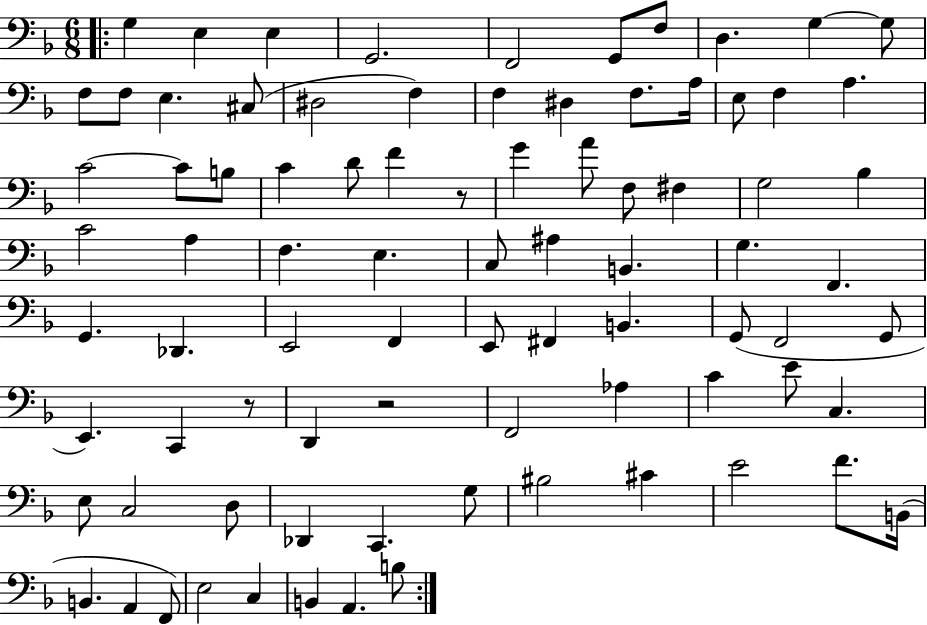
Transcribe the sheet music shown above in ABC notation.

X:1
T:
M:6/8
L:1/8
K:F clef=bass
|: G,2 E,2 E,2 | G,,6 | F,,4 G,, F, | D,3 G,2- G, |
F, F, E,3 (^C, | ^D,4 F,2) | F,2 ^D,2 F,3/2 A,/2 | E, F,2 A,3 |
C4- C =B, | C2 D F2 z | G2 A F, ^F,2 | G,4 B,2 |
C4 A,2 | F,3 E,3 | C, ^A,2 =B,,3 | G,3 F,,3 |
G,,3 _D,,3 | E,,4 F,,2 | E,, ^F,,2 =B,,3 | (G,, F,,4 G,, |
E,,3) C,,2 z | D,,2 z4 | F,,4 _A,2 | C2 E C,3 |
E, C,4 D, | _D,,2 C,,3 G, | ^B,4 ^C2 | E4 F3/2 (=B,,/2 |
=B,,3 A,,2 F,,) | E,4 C,2 | =B,,2 A,,3 =B, :|